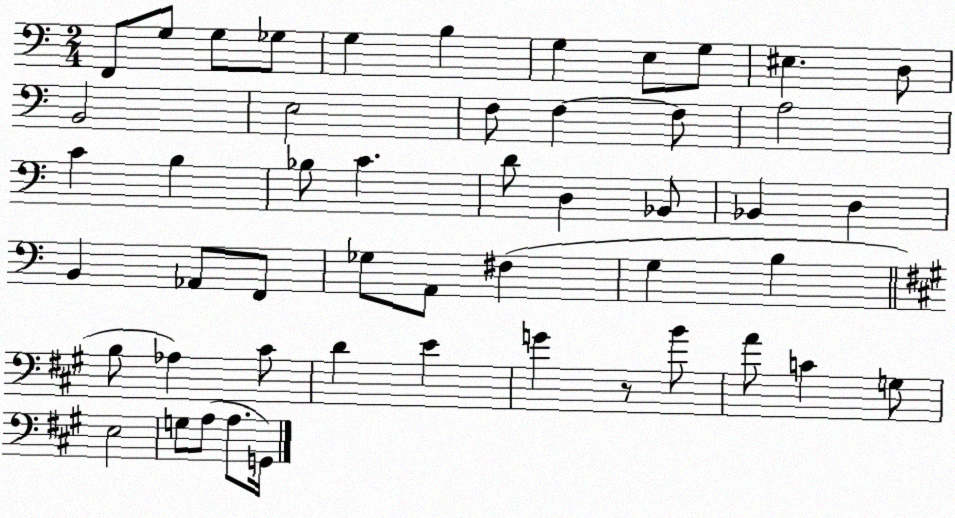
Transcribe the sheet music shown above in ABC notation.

X:1
T:
M:2/4
L:1/8
K:C clef=bass
F,, G, G, _G, | G,2 B,2 | G,2 E, G, | ^E,3 D, |
B,,4 | E,4 | F, F,2- F, | A,4 |
C2 B,2 | _B, C3 | D D,2 _B,, | _B,,2 D,2 |
B,,2 _A,, F,, | _G, A,, (^F,2 | G,2 B,2 ||
K:A clef=bass
B, _A,2) C | D2 E2 | =G2 z B | A =C2 =G, |
E,4 | =G, (A, A,3/2 =G,,/2) |]